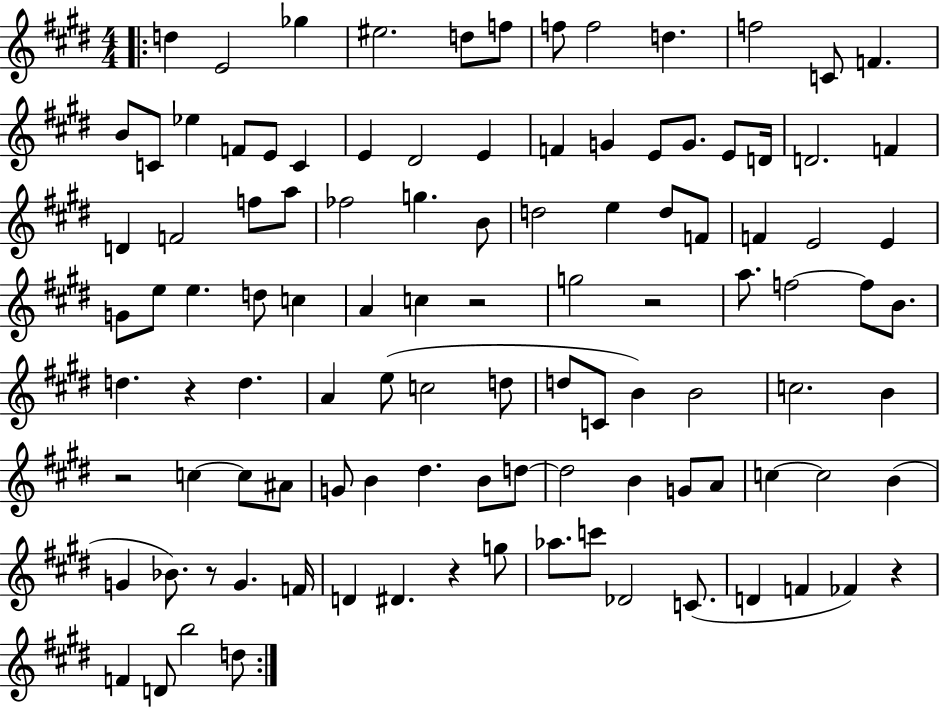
D5/q E4/h Gb5/q E#5/h. D5/e F5/e F5/e F5/h D5/q. F5/h C4/e F4/q. B4/e C4/e Eb5/q F4/e E4/e C4/q E4/q D#4/h E4/q F4/q G4/q E4/e G4/e. E4/e D4/s D4/h. F4/q D4/q F4/h F5/e A5/e Fb5/h G5/q. B4/e D5/h E5/q D5/e F4/e F4/q E4/h E4/q G4/e E5/e E5/q. D5/e C5/q A4/q C5/q R/h G5/h R/h A5/e. F5/h F5/e B4/e. D5/q. R/q D5/q. A4/q E5/e C5/h D5/e D5/e C4/e B4/q B4/h C5/h. B4/q R/h C5/q C5/e A#4/e G4/e B4/q D#5/q. B4/e D5/e D5/h B4/q G4/e A4/e C5/q C5/h B4/q G4/q Bb4/e. R/e G4/q. F4/s D4/q D#4/q. R/q G5/e Ab5/e. C6/e Db4/h C4/e. D4/q F4/q Fb4/q R/q F4/q D4/e B5/h D5/e